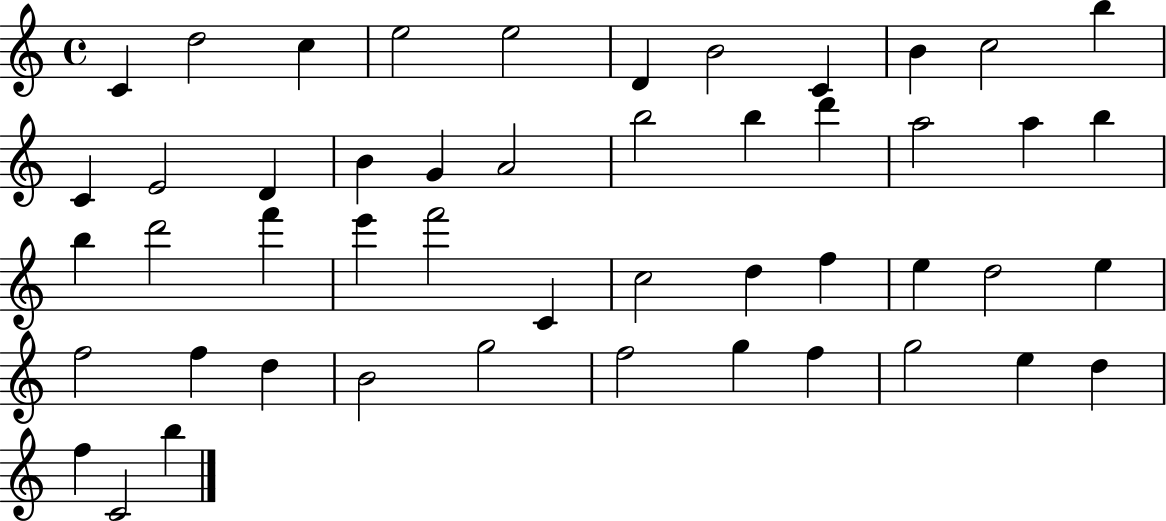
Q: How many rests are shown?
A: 0